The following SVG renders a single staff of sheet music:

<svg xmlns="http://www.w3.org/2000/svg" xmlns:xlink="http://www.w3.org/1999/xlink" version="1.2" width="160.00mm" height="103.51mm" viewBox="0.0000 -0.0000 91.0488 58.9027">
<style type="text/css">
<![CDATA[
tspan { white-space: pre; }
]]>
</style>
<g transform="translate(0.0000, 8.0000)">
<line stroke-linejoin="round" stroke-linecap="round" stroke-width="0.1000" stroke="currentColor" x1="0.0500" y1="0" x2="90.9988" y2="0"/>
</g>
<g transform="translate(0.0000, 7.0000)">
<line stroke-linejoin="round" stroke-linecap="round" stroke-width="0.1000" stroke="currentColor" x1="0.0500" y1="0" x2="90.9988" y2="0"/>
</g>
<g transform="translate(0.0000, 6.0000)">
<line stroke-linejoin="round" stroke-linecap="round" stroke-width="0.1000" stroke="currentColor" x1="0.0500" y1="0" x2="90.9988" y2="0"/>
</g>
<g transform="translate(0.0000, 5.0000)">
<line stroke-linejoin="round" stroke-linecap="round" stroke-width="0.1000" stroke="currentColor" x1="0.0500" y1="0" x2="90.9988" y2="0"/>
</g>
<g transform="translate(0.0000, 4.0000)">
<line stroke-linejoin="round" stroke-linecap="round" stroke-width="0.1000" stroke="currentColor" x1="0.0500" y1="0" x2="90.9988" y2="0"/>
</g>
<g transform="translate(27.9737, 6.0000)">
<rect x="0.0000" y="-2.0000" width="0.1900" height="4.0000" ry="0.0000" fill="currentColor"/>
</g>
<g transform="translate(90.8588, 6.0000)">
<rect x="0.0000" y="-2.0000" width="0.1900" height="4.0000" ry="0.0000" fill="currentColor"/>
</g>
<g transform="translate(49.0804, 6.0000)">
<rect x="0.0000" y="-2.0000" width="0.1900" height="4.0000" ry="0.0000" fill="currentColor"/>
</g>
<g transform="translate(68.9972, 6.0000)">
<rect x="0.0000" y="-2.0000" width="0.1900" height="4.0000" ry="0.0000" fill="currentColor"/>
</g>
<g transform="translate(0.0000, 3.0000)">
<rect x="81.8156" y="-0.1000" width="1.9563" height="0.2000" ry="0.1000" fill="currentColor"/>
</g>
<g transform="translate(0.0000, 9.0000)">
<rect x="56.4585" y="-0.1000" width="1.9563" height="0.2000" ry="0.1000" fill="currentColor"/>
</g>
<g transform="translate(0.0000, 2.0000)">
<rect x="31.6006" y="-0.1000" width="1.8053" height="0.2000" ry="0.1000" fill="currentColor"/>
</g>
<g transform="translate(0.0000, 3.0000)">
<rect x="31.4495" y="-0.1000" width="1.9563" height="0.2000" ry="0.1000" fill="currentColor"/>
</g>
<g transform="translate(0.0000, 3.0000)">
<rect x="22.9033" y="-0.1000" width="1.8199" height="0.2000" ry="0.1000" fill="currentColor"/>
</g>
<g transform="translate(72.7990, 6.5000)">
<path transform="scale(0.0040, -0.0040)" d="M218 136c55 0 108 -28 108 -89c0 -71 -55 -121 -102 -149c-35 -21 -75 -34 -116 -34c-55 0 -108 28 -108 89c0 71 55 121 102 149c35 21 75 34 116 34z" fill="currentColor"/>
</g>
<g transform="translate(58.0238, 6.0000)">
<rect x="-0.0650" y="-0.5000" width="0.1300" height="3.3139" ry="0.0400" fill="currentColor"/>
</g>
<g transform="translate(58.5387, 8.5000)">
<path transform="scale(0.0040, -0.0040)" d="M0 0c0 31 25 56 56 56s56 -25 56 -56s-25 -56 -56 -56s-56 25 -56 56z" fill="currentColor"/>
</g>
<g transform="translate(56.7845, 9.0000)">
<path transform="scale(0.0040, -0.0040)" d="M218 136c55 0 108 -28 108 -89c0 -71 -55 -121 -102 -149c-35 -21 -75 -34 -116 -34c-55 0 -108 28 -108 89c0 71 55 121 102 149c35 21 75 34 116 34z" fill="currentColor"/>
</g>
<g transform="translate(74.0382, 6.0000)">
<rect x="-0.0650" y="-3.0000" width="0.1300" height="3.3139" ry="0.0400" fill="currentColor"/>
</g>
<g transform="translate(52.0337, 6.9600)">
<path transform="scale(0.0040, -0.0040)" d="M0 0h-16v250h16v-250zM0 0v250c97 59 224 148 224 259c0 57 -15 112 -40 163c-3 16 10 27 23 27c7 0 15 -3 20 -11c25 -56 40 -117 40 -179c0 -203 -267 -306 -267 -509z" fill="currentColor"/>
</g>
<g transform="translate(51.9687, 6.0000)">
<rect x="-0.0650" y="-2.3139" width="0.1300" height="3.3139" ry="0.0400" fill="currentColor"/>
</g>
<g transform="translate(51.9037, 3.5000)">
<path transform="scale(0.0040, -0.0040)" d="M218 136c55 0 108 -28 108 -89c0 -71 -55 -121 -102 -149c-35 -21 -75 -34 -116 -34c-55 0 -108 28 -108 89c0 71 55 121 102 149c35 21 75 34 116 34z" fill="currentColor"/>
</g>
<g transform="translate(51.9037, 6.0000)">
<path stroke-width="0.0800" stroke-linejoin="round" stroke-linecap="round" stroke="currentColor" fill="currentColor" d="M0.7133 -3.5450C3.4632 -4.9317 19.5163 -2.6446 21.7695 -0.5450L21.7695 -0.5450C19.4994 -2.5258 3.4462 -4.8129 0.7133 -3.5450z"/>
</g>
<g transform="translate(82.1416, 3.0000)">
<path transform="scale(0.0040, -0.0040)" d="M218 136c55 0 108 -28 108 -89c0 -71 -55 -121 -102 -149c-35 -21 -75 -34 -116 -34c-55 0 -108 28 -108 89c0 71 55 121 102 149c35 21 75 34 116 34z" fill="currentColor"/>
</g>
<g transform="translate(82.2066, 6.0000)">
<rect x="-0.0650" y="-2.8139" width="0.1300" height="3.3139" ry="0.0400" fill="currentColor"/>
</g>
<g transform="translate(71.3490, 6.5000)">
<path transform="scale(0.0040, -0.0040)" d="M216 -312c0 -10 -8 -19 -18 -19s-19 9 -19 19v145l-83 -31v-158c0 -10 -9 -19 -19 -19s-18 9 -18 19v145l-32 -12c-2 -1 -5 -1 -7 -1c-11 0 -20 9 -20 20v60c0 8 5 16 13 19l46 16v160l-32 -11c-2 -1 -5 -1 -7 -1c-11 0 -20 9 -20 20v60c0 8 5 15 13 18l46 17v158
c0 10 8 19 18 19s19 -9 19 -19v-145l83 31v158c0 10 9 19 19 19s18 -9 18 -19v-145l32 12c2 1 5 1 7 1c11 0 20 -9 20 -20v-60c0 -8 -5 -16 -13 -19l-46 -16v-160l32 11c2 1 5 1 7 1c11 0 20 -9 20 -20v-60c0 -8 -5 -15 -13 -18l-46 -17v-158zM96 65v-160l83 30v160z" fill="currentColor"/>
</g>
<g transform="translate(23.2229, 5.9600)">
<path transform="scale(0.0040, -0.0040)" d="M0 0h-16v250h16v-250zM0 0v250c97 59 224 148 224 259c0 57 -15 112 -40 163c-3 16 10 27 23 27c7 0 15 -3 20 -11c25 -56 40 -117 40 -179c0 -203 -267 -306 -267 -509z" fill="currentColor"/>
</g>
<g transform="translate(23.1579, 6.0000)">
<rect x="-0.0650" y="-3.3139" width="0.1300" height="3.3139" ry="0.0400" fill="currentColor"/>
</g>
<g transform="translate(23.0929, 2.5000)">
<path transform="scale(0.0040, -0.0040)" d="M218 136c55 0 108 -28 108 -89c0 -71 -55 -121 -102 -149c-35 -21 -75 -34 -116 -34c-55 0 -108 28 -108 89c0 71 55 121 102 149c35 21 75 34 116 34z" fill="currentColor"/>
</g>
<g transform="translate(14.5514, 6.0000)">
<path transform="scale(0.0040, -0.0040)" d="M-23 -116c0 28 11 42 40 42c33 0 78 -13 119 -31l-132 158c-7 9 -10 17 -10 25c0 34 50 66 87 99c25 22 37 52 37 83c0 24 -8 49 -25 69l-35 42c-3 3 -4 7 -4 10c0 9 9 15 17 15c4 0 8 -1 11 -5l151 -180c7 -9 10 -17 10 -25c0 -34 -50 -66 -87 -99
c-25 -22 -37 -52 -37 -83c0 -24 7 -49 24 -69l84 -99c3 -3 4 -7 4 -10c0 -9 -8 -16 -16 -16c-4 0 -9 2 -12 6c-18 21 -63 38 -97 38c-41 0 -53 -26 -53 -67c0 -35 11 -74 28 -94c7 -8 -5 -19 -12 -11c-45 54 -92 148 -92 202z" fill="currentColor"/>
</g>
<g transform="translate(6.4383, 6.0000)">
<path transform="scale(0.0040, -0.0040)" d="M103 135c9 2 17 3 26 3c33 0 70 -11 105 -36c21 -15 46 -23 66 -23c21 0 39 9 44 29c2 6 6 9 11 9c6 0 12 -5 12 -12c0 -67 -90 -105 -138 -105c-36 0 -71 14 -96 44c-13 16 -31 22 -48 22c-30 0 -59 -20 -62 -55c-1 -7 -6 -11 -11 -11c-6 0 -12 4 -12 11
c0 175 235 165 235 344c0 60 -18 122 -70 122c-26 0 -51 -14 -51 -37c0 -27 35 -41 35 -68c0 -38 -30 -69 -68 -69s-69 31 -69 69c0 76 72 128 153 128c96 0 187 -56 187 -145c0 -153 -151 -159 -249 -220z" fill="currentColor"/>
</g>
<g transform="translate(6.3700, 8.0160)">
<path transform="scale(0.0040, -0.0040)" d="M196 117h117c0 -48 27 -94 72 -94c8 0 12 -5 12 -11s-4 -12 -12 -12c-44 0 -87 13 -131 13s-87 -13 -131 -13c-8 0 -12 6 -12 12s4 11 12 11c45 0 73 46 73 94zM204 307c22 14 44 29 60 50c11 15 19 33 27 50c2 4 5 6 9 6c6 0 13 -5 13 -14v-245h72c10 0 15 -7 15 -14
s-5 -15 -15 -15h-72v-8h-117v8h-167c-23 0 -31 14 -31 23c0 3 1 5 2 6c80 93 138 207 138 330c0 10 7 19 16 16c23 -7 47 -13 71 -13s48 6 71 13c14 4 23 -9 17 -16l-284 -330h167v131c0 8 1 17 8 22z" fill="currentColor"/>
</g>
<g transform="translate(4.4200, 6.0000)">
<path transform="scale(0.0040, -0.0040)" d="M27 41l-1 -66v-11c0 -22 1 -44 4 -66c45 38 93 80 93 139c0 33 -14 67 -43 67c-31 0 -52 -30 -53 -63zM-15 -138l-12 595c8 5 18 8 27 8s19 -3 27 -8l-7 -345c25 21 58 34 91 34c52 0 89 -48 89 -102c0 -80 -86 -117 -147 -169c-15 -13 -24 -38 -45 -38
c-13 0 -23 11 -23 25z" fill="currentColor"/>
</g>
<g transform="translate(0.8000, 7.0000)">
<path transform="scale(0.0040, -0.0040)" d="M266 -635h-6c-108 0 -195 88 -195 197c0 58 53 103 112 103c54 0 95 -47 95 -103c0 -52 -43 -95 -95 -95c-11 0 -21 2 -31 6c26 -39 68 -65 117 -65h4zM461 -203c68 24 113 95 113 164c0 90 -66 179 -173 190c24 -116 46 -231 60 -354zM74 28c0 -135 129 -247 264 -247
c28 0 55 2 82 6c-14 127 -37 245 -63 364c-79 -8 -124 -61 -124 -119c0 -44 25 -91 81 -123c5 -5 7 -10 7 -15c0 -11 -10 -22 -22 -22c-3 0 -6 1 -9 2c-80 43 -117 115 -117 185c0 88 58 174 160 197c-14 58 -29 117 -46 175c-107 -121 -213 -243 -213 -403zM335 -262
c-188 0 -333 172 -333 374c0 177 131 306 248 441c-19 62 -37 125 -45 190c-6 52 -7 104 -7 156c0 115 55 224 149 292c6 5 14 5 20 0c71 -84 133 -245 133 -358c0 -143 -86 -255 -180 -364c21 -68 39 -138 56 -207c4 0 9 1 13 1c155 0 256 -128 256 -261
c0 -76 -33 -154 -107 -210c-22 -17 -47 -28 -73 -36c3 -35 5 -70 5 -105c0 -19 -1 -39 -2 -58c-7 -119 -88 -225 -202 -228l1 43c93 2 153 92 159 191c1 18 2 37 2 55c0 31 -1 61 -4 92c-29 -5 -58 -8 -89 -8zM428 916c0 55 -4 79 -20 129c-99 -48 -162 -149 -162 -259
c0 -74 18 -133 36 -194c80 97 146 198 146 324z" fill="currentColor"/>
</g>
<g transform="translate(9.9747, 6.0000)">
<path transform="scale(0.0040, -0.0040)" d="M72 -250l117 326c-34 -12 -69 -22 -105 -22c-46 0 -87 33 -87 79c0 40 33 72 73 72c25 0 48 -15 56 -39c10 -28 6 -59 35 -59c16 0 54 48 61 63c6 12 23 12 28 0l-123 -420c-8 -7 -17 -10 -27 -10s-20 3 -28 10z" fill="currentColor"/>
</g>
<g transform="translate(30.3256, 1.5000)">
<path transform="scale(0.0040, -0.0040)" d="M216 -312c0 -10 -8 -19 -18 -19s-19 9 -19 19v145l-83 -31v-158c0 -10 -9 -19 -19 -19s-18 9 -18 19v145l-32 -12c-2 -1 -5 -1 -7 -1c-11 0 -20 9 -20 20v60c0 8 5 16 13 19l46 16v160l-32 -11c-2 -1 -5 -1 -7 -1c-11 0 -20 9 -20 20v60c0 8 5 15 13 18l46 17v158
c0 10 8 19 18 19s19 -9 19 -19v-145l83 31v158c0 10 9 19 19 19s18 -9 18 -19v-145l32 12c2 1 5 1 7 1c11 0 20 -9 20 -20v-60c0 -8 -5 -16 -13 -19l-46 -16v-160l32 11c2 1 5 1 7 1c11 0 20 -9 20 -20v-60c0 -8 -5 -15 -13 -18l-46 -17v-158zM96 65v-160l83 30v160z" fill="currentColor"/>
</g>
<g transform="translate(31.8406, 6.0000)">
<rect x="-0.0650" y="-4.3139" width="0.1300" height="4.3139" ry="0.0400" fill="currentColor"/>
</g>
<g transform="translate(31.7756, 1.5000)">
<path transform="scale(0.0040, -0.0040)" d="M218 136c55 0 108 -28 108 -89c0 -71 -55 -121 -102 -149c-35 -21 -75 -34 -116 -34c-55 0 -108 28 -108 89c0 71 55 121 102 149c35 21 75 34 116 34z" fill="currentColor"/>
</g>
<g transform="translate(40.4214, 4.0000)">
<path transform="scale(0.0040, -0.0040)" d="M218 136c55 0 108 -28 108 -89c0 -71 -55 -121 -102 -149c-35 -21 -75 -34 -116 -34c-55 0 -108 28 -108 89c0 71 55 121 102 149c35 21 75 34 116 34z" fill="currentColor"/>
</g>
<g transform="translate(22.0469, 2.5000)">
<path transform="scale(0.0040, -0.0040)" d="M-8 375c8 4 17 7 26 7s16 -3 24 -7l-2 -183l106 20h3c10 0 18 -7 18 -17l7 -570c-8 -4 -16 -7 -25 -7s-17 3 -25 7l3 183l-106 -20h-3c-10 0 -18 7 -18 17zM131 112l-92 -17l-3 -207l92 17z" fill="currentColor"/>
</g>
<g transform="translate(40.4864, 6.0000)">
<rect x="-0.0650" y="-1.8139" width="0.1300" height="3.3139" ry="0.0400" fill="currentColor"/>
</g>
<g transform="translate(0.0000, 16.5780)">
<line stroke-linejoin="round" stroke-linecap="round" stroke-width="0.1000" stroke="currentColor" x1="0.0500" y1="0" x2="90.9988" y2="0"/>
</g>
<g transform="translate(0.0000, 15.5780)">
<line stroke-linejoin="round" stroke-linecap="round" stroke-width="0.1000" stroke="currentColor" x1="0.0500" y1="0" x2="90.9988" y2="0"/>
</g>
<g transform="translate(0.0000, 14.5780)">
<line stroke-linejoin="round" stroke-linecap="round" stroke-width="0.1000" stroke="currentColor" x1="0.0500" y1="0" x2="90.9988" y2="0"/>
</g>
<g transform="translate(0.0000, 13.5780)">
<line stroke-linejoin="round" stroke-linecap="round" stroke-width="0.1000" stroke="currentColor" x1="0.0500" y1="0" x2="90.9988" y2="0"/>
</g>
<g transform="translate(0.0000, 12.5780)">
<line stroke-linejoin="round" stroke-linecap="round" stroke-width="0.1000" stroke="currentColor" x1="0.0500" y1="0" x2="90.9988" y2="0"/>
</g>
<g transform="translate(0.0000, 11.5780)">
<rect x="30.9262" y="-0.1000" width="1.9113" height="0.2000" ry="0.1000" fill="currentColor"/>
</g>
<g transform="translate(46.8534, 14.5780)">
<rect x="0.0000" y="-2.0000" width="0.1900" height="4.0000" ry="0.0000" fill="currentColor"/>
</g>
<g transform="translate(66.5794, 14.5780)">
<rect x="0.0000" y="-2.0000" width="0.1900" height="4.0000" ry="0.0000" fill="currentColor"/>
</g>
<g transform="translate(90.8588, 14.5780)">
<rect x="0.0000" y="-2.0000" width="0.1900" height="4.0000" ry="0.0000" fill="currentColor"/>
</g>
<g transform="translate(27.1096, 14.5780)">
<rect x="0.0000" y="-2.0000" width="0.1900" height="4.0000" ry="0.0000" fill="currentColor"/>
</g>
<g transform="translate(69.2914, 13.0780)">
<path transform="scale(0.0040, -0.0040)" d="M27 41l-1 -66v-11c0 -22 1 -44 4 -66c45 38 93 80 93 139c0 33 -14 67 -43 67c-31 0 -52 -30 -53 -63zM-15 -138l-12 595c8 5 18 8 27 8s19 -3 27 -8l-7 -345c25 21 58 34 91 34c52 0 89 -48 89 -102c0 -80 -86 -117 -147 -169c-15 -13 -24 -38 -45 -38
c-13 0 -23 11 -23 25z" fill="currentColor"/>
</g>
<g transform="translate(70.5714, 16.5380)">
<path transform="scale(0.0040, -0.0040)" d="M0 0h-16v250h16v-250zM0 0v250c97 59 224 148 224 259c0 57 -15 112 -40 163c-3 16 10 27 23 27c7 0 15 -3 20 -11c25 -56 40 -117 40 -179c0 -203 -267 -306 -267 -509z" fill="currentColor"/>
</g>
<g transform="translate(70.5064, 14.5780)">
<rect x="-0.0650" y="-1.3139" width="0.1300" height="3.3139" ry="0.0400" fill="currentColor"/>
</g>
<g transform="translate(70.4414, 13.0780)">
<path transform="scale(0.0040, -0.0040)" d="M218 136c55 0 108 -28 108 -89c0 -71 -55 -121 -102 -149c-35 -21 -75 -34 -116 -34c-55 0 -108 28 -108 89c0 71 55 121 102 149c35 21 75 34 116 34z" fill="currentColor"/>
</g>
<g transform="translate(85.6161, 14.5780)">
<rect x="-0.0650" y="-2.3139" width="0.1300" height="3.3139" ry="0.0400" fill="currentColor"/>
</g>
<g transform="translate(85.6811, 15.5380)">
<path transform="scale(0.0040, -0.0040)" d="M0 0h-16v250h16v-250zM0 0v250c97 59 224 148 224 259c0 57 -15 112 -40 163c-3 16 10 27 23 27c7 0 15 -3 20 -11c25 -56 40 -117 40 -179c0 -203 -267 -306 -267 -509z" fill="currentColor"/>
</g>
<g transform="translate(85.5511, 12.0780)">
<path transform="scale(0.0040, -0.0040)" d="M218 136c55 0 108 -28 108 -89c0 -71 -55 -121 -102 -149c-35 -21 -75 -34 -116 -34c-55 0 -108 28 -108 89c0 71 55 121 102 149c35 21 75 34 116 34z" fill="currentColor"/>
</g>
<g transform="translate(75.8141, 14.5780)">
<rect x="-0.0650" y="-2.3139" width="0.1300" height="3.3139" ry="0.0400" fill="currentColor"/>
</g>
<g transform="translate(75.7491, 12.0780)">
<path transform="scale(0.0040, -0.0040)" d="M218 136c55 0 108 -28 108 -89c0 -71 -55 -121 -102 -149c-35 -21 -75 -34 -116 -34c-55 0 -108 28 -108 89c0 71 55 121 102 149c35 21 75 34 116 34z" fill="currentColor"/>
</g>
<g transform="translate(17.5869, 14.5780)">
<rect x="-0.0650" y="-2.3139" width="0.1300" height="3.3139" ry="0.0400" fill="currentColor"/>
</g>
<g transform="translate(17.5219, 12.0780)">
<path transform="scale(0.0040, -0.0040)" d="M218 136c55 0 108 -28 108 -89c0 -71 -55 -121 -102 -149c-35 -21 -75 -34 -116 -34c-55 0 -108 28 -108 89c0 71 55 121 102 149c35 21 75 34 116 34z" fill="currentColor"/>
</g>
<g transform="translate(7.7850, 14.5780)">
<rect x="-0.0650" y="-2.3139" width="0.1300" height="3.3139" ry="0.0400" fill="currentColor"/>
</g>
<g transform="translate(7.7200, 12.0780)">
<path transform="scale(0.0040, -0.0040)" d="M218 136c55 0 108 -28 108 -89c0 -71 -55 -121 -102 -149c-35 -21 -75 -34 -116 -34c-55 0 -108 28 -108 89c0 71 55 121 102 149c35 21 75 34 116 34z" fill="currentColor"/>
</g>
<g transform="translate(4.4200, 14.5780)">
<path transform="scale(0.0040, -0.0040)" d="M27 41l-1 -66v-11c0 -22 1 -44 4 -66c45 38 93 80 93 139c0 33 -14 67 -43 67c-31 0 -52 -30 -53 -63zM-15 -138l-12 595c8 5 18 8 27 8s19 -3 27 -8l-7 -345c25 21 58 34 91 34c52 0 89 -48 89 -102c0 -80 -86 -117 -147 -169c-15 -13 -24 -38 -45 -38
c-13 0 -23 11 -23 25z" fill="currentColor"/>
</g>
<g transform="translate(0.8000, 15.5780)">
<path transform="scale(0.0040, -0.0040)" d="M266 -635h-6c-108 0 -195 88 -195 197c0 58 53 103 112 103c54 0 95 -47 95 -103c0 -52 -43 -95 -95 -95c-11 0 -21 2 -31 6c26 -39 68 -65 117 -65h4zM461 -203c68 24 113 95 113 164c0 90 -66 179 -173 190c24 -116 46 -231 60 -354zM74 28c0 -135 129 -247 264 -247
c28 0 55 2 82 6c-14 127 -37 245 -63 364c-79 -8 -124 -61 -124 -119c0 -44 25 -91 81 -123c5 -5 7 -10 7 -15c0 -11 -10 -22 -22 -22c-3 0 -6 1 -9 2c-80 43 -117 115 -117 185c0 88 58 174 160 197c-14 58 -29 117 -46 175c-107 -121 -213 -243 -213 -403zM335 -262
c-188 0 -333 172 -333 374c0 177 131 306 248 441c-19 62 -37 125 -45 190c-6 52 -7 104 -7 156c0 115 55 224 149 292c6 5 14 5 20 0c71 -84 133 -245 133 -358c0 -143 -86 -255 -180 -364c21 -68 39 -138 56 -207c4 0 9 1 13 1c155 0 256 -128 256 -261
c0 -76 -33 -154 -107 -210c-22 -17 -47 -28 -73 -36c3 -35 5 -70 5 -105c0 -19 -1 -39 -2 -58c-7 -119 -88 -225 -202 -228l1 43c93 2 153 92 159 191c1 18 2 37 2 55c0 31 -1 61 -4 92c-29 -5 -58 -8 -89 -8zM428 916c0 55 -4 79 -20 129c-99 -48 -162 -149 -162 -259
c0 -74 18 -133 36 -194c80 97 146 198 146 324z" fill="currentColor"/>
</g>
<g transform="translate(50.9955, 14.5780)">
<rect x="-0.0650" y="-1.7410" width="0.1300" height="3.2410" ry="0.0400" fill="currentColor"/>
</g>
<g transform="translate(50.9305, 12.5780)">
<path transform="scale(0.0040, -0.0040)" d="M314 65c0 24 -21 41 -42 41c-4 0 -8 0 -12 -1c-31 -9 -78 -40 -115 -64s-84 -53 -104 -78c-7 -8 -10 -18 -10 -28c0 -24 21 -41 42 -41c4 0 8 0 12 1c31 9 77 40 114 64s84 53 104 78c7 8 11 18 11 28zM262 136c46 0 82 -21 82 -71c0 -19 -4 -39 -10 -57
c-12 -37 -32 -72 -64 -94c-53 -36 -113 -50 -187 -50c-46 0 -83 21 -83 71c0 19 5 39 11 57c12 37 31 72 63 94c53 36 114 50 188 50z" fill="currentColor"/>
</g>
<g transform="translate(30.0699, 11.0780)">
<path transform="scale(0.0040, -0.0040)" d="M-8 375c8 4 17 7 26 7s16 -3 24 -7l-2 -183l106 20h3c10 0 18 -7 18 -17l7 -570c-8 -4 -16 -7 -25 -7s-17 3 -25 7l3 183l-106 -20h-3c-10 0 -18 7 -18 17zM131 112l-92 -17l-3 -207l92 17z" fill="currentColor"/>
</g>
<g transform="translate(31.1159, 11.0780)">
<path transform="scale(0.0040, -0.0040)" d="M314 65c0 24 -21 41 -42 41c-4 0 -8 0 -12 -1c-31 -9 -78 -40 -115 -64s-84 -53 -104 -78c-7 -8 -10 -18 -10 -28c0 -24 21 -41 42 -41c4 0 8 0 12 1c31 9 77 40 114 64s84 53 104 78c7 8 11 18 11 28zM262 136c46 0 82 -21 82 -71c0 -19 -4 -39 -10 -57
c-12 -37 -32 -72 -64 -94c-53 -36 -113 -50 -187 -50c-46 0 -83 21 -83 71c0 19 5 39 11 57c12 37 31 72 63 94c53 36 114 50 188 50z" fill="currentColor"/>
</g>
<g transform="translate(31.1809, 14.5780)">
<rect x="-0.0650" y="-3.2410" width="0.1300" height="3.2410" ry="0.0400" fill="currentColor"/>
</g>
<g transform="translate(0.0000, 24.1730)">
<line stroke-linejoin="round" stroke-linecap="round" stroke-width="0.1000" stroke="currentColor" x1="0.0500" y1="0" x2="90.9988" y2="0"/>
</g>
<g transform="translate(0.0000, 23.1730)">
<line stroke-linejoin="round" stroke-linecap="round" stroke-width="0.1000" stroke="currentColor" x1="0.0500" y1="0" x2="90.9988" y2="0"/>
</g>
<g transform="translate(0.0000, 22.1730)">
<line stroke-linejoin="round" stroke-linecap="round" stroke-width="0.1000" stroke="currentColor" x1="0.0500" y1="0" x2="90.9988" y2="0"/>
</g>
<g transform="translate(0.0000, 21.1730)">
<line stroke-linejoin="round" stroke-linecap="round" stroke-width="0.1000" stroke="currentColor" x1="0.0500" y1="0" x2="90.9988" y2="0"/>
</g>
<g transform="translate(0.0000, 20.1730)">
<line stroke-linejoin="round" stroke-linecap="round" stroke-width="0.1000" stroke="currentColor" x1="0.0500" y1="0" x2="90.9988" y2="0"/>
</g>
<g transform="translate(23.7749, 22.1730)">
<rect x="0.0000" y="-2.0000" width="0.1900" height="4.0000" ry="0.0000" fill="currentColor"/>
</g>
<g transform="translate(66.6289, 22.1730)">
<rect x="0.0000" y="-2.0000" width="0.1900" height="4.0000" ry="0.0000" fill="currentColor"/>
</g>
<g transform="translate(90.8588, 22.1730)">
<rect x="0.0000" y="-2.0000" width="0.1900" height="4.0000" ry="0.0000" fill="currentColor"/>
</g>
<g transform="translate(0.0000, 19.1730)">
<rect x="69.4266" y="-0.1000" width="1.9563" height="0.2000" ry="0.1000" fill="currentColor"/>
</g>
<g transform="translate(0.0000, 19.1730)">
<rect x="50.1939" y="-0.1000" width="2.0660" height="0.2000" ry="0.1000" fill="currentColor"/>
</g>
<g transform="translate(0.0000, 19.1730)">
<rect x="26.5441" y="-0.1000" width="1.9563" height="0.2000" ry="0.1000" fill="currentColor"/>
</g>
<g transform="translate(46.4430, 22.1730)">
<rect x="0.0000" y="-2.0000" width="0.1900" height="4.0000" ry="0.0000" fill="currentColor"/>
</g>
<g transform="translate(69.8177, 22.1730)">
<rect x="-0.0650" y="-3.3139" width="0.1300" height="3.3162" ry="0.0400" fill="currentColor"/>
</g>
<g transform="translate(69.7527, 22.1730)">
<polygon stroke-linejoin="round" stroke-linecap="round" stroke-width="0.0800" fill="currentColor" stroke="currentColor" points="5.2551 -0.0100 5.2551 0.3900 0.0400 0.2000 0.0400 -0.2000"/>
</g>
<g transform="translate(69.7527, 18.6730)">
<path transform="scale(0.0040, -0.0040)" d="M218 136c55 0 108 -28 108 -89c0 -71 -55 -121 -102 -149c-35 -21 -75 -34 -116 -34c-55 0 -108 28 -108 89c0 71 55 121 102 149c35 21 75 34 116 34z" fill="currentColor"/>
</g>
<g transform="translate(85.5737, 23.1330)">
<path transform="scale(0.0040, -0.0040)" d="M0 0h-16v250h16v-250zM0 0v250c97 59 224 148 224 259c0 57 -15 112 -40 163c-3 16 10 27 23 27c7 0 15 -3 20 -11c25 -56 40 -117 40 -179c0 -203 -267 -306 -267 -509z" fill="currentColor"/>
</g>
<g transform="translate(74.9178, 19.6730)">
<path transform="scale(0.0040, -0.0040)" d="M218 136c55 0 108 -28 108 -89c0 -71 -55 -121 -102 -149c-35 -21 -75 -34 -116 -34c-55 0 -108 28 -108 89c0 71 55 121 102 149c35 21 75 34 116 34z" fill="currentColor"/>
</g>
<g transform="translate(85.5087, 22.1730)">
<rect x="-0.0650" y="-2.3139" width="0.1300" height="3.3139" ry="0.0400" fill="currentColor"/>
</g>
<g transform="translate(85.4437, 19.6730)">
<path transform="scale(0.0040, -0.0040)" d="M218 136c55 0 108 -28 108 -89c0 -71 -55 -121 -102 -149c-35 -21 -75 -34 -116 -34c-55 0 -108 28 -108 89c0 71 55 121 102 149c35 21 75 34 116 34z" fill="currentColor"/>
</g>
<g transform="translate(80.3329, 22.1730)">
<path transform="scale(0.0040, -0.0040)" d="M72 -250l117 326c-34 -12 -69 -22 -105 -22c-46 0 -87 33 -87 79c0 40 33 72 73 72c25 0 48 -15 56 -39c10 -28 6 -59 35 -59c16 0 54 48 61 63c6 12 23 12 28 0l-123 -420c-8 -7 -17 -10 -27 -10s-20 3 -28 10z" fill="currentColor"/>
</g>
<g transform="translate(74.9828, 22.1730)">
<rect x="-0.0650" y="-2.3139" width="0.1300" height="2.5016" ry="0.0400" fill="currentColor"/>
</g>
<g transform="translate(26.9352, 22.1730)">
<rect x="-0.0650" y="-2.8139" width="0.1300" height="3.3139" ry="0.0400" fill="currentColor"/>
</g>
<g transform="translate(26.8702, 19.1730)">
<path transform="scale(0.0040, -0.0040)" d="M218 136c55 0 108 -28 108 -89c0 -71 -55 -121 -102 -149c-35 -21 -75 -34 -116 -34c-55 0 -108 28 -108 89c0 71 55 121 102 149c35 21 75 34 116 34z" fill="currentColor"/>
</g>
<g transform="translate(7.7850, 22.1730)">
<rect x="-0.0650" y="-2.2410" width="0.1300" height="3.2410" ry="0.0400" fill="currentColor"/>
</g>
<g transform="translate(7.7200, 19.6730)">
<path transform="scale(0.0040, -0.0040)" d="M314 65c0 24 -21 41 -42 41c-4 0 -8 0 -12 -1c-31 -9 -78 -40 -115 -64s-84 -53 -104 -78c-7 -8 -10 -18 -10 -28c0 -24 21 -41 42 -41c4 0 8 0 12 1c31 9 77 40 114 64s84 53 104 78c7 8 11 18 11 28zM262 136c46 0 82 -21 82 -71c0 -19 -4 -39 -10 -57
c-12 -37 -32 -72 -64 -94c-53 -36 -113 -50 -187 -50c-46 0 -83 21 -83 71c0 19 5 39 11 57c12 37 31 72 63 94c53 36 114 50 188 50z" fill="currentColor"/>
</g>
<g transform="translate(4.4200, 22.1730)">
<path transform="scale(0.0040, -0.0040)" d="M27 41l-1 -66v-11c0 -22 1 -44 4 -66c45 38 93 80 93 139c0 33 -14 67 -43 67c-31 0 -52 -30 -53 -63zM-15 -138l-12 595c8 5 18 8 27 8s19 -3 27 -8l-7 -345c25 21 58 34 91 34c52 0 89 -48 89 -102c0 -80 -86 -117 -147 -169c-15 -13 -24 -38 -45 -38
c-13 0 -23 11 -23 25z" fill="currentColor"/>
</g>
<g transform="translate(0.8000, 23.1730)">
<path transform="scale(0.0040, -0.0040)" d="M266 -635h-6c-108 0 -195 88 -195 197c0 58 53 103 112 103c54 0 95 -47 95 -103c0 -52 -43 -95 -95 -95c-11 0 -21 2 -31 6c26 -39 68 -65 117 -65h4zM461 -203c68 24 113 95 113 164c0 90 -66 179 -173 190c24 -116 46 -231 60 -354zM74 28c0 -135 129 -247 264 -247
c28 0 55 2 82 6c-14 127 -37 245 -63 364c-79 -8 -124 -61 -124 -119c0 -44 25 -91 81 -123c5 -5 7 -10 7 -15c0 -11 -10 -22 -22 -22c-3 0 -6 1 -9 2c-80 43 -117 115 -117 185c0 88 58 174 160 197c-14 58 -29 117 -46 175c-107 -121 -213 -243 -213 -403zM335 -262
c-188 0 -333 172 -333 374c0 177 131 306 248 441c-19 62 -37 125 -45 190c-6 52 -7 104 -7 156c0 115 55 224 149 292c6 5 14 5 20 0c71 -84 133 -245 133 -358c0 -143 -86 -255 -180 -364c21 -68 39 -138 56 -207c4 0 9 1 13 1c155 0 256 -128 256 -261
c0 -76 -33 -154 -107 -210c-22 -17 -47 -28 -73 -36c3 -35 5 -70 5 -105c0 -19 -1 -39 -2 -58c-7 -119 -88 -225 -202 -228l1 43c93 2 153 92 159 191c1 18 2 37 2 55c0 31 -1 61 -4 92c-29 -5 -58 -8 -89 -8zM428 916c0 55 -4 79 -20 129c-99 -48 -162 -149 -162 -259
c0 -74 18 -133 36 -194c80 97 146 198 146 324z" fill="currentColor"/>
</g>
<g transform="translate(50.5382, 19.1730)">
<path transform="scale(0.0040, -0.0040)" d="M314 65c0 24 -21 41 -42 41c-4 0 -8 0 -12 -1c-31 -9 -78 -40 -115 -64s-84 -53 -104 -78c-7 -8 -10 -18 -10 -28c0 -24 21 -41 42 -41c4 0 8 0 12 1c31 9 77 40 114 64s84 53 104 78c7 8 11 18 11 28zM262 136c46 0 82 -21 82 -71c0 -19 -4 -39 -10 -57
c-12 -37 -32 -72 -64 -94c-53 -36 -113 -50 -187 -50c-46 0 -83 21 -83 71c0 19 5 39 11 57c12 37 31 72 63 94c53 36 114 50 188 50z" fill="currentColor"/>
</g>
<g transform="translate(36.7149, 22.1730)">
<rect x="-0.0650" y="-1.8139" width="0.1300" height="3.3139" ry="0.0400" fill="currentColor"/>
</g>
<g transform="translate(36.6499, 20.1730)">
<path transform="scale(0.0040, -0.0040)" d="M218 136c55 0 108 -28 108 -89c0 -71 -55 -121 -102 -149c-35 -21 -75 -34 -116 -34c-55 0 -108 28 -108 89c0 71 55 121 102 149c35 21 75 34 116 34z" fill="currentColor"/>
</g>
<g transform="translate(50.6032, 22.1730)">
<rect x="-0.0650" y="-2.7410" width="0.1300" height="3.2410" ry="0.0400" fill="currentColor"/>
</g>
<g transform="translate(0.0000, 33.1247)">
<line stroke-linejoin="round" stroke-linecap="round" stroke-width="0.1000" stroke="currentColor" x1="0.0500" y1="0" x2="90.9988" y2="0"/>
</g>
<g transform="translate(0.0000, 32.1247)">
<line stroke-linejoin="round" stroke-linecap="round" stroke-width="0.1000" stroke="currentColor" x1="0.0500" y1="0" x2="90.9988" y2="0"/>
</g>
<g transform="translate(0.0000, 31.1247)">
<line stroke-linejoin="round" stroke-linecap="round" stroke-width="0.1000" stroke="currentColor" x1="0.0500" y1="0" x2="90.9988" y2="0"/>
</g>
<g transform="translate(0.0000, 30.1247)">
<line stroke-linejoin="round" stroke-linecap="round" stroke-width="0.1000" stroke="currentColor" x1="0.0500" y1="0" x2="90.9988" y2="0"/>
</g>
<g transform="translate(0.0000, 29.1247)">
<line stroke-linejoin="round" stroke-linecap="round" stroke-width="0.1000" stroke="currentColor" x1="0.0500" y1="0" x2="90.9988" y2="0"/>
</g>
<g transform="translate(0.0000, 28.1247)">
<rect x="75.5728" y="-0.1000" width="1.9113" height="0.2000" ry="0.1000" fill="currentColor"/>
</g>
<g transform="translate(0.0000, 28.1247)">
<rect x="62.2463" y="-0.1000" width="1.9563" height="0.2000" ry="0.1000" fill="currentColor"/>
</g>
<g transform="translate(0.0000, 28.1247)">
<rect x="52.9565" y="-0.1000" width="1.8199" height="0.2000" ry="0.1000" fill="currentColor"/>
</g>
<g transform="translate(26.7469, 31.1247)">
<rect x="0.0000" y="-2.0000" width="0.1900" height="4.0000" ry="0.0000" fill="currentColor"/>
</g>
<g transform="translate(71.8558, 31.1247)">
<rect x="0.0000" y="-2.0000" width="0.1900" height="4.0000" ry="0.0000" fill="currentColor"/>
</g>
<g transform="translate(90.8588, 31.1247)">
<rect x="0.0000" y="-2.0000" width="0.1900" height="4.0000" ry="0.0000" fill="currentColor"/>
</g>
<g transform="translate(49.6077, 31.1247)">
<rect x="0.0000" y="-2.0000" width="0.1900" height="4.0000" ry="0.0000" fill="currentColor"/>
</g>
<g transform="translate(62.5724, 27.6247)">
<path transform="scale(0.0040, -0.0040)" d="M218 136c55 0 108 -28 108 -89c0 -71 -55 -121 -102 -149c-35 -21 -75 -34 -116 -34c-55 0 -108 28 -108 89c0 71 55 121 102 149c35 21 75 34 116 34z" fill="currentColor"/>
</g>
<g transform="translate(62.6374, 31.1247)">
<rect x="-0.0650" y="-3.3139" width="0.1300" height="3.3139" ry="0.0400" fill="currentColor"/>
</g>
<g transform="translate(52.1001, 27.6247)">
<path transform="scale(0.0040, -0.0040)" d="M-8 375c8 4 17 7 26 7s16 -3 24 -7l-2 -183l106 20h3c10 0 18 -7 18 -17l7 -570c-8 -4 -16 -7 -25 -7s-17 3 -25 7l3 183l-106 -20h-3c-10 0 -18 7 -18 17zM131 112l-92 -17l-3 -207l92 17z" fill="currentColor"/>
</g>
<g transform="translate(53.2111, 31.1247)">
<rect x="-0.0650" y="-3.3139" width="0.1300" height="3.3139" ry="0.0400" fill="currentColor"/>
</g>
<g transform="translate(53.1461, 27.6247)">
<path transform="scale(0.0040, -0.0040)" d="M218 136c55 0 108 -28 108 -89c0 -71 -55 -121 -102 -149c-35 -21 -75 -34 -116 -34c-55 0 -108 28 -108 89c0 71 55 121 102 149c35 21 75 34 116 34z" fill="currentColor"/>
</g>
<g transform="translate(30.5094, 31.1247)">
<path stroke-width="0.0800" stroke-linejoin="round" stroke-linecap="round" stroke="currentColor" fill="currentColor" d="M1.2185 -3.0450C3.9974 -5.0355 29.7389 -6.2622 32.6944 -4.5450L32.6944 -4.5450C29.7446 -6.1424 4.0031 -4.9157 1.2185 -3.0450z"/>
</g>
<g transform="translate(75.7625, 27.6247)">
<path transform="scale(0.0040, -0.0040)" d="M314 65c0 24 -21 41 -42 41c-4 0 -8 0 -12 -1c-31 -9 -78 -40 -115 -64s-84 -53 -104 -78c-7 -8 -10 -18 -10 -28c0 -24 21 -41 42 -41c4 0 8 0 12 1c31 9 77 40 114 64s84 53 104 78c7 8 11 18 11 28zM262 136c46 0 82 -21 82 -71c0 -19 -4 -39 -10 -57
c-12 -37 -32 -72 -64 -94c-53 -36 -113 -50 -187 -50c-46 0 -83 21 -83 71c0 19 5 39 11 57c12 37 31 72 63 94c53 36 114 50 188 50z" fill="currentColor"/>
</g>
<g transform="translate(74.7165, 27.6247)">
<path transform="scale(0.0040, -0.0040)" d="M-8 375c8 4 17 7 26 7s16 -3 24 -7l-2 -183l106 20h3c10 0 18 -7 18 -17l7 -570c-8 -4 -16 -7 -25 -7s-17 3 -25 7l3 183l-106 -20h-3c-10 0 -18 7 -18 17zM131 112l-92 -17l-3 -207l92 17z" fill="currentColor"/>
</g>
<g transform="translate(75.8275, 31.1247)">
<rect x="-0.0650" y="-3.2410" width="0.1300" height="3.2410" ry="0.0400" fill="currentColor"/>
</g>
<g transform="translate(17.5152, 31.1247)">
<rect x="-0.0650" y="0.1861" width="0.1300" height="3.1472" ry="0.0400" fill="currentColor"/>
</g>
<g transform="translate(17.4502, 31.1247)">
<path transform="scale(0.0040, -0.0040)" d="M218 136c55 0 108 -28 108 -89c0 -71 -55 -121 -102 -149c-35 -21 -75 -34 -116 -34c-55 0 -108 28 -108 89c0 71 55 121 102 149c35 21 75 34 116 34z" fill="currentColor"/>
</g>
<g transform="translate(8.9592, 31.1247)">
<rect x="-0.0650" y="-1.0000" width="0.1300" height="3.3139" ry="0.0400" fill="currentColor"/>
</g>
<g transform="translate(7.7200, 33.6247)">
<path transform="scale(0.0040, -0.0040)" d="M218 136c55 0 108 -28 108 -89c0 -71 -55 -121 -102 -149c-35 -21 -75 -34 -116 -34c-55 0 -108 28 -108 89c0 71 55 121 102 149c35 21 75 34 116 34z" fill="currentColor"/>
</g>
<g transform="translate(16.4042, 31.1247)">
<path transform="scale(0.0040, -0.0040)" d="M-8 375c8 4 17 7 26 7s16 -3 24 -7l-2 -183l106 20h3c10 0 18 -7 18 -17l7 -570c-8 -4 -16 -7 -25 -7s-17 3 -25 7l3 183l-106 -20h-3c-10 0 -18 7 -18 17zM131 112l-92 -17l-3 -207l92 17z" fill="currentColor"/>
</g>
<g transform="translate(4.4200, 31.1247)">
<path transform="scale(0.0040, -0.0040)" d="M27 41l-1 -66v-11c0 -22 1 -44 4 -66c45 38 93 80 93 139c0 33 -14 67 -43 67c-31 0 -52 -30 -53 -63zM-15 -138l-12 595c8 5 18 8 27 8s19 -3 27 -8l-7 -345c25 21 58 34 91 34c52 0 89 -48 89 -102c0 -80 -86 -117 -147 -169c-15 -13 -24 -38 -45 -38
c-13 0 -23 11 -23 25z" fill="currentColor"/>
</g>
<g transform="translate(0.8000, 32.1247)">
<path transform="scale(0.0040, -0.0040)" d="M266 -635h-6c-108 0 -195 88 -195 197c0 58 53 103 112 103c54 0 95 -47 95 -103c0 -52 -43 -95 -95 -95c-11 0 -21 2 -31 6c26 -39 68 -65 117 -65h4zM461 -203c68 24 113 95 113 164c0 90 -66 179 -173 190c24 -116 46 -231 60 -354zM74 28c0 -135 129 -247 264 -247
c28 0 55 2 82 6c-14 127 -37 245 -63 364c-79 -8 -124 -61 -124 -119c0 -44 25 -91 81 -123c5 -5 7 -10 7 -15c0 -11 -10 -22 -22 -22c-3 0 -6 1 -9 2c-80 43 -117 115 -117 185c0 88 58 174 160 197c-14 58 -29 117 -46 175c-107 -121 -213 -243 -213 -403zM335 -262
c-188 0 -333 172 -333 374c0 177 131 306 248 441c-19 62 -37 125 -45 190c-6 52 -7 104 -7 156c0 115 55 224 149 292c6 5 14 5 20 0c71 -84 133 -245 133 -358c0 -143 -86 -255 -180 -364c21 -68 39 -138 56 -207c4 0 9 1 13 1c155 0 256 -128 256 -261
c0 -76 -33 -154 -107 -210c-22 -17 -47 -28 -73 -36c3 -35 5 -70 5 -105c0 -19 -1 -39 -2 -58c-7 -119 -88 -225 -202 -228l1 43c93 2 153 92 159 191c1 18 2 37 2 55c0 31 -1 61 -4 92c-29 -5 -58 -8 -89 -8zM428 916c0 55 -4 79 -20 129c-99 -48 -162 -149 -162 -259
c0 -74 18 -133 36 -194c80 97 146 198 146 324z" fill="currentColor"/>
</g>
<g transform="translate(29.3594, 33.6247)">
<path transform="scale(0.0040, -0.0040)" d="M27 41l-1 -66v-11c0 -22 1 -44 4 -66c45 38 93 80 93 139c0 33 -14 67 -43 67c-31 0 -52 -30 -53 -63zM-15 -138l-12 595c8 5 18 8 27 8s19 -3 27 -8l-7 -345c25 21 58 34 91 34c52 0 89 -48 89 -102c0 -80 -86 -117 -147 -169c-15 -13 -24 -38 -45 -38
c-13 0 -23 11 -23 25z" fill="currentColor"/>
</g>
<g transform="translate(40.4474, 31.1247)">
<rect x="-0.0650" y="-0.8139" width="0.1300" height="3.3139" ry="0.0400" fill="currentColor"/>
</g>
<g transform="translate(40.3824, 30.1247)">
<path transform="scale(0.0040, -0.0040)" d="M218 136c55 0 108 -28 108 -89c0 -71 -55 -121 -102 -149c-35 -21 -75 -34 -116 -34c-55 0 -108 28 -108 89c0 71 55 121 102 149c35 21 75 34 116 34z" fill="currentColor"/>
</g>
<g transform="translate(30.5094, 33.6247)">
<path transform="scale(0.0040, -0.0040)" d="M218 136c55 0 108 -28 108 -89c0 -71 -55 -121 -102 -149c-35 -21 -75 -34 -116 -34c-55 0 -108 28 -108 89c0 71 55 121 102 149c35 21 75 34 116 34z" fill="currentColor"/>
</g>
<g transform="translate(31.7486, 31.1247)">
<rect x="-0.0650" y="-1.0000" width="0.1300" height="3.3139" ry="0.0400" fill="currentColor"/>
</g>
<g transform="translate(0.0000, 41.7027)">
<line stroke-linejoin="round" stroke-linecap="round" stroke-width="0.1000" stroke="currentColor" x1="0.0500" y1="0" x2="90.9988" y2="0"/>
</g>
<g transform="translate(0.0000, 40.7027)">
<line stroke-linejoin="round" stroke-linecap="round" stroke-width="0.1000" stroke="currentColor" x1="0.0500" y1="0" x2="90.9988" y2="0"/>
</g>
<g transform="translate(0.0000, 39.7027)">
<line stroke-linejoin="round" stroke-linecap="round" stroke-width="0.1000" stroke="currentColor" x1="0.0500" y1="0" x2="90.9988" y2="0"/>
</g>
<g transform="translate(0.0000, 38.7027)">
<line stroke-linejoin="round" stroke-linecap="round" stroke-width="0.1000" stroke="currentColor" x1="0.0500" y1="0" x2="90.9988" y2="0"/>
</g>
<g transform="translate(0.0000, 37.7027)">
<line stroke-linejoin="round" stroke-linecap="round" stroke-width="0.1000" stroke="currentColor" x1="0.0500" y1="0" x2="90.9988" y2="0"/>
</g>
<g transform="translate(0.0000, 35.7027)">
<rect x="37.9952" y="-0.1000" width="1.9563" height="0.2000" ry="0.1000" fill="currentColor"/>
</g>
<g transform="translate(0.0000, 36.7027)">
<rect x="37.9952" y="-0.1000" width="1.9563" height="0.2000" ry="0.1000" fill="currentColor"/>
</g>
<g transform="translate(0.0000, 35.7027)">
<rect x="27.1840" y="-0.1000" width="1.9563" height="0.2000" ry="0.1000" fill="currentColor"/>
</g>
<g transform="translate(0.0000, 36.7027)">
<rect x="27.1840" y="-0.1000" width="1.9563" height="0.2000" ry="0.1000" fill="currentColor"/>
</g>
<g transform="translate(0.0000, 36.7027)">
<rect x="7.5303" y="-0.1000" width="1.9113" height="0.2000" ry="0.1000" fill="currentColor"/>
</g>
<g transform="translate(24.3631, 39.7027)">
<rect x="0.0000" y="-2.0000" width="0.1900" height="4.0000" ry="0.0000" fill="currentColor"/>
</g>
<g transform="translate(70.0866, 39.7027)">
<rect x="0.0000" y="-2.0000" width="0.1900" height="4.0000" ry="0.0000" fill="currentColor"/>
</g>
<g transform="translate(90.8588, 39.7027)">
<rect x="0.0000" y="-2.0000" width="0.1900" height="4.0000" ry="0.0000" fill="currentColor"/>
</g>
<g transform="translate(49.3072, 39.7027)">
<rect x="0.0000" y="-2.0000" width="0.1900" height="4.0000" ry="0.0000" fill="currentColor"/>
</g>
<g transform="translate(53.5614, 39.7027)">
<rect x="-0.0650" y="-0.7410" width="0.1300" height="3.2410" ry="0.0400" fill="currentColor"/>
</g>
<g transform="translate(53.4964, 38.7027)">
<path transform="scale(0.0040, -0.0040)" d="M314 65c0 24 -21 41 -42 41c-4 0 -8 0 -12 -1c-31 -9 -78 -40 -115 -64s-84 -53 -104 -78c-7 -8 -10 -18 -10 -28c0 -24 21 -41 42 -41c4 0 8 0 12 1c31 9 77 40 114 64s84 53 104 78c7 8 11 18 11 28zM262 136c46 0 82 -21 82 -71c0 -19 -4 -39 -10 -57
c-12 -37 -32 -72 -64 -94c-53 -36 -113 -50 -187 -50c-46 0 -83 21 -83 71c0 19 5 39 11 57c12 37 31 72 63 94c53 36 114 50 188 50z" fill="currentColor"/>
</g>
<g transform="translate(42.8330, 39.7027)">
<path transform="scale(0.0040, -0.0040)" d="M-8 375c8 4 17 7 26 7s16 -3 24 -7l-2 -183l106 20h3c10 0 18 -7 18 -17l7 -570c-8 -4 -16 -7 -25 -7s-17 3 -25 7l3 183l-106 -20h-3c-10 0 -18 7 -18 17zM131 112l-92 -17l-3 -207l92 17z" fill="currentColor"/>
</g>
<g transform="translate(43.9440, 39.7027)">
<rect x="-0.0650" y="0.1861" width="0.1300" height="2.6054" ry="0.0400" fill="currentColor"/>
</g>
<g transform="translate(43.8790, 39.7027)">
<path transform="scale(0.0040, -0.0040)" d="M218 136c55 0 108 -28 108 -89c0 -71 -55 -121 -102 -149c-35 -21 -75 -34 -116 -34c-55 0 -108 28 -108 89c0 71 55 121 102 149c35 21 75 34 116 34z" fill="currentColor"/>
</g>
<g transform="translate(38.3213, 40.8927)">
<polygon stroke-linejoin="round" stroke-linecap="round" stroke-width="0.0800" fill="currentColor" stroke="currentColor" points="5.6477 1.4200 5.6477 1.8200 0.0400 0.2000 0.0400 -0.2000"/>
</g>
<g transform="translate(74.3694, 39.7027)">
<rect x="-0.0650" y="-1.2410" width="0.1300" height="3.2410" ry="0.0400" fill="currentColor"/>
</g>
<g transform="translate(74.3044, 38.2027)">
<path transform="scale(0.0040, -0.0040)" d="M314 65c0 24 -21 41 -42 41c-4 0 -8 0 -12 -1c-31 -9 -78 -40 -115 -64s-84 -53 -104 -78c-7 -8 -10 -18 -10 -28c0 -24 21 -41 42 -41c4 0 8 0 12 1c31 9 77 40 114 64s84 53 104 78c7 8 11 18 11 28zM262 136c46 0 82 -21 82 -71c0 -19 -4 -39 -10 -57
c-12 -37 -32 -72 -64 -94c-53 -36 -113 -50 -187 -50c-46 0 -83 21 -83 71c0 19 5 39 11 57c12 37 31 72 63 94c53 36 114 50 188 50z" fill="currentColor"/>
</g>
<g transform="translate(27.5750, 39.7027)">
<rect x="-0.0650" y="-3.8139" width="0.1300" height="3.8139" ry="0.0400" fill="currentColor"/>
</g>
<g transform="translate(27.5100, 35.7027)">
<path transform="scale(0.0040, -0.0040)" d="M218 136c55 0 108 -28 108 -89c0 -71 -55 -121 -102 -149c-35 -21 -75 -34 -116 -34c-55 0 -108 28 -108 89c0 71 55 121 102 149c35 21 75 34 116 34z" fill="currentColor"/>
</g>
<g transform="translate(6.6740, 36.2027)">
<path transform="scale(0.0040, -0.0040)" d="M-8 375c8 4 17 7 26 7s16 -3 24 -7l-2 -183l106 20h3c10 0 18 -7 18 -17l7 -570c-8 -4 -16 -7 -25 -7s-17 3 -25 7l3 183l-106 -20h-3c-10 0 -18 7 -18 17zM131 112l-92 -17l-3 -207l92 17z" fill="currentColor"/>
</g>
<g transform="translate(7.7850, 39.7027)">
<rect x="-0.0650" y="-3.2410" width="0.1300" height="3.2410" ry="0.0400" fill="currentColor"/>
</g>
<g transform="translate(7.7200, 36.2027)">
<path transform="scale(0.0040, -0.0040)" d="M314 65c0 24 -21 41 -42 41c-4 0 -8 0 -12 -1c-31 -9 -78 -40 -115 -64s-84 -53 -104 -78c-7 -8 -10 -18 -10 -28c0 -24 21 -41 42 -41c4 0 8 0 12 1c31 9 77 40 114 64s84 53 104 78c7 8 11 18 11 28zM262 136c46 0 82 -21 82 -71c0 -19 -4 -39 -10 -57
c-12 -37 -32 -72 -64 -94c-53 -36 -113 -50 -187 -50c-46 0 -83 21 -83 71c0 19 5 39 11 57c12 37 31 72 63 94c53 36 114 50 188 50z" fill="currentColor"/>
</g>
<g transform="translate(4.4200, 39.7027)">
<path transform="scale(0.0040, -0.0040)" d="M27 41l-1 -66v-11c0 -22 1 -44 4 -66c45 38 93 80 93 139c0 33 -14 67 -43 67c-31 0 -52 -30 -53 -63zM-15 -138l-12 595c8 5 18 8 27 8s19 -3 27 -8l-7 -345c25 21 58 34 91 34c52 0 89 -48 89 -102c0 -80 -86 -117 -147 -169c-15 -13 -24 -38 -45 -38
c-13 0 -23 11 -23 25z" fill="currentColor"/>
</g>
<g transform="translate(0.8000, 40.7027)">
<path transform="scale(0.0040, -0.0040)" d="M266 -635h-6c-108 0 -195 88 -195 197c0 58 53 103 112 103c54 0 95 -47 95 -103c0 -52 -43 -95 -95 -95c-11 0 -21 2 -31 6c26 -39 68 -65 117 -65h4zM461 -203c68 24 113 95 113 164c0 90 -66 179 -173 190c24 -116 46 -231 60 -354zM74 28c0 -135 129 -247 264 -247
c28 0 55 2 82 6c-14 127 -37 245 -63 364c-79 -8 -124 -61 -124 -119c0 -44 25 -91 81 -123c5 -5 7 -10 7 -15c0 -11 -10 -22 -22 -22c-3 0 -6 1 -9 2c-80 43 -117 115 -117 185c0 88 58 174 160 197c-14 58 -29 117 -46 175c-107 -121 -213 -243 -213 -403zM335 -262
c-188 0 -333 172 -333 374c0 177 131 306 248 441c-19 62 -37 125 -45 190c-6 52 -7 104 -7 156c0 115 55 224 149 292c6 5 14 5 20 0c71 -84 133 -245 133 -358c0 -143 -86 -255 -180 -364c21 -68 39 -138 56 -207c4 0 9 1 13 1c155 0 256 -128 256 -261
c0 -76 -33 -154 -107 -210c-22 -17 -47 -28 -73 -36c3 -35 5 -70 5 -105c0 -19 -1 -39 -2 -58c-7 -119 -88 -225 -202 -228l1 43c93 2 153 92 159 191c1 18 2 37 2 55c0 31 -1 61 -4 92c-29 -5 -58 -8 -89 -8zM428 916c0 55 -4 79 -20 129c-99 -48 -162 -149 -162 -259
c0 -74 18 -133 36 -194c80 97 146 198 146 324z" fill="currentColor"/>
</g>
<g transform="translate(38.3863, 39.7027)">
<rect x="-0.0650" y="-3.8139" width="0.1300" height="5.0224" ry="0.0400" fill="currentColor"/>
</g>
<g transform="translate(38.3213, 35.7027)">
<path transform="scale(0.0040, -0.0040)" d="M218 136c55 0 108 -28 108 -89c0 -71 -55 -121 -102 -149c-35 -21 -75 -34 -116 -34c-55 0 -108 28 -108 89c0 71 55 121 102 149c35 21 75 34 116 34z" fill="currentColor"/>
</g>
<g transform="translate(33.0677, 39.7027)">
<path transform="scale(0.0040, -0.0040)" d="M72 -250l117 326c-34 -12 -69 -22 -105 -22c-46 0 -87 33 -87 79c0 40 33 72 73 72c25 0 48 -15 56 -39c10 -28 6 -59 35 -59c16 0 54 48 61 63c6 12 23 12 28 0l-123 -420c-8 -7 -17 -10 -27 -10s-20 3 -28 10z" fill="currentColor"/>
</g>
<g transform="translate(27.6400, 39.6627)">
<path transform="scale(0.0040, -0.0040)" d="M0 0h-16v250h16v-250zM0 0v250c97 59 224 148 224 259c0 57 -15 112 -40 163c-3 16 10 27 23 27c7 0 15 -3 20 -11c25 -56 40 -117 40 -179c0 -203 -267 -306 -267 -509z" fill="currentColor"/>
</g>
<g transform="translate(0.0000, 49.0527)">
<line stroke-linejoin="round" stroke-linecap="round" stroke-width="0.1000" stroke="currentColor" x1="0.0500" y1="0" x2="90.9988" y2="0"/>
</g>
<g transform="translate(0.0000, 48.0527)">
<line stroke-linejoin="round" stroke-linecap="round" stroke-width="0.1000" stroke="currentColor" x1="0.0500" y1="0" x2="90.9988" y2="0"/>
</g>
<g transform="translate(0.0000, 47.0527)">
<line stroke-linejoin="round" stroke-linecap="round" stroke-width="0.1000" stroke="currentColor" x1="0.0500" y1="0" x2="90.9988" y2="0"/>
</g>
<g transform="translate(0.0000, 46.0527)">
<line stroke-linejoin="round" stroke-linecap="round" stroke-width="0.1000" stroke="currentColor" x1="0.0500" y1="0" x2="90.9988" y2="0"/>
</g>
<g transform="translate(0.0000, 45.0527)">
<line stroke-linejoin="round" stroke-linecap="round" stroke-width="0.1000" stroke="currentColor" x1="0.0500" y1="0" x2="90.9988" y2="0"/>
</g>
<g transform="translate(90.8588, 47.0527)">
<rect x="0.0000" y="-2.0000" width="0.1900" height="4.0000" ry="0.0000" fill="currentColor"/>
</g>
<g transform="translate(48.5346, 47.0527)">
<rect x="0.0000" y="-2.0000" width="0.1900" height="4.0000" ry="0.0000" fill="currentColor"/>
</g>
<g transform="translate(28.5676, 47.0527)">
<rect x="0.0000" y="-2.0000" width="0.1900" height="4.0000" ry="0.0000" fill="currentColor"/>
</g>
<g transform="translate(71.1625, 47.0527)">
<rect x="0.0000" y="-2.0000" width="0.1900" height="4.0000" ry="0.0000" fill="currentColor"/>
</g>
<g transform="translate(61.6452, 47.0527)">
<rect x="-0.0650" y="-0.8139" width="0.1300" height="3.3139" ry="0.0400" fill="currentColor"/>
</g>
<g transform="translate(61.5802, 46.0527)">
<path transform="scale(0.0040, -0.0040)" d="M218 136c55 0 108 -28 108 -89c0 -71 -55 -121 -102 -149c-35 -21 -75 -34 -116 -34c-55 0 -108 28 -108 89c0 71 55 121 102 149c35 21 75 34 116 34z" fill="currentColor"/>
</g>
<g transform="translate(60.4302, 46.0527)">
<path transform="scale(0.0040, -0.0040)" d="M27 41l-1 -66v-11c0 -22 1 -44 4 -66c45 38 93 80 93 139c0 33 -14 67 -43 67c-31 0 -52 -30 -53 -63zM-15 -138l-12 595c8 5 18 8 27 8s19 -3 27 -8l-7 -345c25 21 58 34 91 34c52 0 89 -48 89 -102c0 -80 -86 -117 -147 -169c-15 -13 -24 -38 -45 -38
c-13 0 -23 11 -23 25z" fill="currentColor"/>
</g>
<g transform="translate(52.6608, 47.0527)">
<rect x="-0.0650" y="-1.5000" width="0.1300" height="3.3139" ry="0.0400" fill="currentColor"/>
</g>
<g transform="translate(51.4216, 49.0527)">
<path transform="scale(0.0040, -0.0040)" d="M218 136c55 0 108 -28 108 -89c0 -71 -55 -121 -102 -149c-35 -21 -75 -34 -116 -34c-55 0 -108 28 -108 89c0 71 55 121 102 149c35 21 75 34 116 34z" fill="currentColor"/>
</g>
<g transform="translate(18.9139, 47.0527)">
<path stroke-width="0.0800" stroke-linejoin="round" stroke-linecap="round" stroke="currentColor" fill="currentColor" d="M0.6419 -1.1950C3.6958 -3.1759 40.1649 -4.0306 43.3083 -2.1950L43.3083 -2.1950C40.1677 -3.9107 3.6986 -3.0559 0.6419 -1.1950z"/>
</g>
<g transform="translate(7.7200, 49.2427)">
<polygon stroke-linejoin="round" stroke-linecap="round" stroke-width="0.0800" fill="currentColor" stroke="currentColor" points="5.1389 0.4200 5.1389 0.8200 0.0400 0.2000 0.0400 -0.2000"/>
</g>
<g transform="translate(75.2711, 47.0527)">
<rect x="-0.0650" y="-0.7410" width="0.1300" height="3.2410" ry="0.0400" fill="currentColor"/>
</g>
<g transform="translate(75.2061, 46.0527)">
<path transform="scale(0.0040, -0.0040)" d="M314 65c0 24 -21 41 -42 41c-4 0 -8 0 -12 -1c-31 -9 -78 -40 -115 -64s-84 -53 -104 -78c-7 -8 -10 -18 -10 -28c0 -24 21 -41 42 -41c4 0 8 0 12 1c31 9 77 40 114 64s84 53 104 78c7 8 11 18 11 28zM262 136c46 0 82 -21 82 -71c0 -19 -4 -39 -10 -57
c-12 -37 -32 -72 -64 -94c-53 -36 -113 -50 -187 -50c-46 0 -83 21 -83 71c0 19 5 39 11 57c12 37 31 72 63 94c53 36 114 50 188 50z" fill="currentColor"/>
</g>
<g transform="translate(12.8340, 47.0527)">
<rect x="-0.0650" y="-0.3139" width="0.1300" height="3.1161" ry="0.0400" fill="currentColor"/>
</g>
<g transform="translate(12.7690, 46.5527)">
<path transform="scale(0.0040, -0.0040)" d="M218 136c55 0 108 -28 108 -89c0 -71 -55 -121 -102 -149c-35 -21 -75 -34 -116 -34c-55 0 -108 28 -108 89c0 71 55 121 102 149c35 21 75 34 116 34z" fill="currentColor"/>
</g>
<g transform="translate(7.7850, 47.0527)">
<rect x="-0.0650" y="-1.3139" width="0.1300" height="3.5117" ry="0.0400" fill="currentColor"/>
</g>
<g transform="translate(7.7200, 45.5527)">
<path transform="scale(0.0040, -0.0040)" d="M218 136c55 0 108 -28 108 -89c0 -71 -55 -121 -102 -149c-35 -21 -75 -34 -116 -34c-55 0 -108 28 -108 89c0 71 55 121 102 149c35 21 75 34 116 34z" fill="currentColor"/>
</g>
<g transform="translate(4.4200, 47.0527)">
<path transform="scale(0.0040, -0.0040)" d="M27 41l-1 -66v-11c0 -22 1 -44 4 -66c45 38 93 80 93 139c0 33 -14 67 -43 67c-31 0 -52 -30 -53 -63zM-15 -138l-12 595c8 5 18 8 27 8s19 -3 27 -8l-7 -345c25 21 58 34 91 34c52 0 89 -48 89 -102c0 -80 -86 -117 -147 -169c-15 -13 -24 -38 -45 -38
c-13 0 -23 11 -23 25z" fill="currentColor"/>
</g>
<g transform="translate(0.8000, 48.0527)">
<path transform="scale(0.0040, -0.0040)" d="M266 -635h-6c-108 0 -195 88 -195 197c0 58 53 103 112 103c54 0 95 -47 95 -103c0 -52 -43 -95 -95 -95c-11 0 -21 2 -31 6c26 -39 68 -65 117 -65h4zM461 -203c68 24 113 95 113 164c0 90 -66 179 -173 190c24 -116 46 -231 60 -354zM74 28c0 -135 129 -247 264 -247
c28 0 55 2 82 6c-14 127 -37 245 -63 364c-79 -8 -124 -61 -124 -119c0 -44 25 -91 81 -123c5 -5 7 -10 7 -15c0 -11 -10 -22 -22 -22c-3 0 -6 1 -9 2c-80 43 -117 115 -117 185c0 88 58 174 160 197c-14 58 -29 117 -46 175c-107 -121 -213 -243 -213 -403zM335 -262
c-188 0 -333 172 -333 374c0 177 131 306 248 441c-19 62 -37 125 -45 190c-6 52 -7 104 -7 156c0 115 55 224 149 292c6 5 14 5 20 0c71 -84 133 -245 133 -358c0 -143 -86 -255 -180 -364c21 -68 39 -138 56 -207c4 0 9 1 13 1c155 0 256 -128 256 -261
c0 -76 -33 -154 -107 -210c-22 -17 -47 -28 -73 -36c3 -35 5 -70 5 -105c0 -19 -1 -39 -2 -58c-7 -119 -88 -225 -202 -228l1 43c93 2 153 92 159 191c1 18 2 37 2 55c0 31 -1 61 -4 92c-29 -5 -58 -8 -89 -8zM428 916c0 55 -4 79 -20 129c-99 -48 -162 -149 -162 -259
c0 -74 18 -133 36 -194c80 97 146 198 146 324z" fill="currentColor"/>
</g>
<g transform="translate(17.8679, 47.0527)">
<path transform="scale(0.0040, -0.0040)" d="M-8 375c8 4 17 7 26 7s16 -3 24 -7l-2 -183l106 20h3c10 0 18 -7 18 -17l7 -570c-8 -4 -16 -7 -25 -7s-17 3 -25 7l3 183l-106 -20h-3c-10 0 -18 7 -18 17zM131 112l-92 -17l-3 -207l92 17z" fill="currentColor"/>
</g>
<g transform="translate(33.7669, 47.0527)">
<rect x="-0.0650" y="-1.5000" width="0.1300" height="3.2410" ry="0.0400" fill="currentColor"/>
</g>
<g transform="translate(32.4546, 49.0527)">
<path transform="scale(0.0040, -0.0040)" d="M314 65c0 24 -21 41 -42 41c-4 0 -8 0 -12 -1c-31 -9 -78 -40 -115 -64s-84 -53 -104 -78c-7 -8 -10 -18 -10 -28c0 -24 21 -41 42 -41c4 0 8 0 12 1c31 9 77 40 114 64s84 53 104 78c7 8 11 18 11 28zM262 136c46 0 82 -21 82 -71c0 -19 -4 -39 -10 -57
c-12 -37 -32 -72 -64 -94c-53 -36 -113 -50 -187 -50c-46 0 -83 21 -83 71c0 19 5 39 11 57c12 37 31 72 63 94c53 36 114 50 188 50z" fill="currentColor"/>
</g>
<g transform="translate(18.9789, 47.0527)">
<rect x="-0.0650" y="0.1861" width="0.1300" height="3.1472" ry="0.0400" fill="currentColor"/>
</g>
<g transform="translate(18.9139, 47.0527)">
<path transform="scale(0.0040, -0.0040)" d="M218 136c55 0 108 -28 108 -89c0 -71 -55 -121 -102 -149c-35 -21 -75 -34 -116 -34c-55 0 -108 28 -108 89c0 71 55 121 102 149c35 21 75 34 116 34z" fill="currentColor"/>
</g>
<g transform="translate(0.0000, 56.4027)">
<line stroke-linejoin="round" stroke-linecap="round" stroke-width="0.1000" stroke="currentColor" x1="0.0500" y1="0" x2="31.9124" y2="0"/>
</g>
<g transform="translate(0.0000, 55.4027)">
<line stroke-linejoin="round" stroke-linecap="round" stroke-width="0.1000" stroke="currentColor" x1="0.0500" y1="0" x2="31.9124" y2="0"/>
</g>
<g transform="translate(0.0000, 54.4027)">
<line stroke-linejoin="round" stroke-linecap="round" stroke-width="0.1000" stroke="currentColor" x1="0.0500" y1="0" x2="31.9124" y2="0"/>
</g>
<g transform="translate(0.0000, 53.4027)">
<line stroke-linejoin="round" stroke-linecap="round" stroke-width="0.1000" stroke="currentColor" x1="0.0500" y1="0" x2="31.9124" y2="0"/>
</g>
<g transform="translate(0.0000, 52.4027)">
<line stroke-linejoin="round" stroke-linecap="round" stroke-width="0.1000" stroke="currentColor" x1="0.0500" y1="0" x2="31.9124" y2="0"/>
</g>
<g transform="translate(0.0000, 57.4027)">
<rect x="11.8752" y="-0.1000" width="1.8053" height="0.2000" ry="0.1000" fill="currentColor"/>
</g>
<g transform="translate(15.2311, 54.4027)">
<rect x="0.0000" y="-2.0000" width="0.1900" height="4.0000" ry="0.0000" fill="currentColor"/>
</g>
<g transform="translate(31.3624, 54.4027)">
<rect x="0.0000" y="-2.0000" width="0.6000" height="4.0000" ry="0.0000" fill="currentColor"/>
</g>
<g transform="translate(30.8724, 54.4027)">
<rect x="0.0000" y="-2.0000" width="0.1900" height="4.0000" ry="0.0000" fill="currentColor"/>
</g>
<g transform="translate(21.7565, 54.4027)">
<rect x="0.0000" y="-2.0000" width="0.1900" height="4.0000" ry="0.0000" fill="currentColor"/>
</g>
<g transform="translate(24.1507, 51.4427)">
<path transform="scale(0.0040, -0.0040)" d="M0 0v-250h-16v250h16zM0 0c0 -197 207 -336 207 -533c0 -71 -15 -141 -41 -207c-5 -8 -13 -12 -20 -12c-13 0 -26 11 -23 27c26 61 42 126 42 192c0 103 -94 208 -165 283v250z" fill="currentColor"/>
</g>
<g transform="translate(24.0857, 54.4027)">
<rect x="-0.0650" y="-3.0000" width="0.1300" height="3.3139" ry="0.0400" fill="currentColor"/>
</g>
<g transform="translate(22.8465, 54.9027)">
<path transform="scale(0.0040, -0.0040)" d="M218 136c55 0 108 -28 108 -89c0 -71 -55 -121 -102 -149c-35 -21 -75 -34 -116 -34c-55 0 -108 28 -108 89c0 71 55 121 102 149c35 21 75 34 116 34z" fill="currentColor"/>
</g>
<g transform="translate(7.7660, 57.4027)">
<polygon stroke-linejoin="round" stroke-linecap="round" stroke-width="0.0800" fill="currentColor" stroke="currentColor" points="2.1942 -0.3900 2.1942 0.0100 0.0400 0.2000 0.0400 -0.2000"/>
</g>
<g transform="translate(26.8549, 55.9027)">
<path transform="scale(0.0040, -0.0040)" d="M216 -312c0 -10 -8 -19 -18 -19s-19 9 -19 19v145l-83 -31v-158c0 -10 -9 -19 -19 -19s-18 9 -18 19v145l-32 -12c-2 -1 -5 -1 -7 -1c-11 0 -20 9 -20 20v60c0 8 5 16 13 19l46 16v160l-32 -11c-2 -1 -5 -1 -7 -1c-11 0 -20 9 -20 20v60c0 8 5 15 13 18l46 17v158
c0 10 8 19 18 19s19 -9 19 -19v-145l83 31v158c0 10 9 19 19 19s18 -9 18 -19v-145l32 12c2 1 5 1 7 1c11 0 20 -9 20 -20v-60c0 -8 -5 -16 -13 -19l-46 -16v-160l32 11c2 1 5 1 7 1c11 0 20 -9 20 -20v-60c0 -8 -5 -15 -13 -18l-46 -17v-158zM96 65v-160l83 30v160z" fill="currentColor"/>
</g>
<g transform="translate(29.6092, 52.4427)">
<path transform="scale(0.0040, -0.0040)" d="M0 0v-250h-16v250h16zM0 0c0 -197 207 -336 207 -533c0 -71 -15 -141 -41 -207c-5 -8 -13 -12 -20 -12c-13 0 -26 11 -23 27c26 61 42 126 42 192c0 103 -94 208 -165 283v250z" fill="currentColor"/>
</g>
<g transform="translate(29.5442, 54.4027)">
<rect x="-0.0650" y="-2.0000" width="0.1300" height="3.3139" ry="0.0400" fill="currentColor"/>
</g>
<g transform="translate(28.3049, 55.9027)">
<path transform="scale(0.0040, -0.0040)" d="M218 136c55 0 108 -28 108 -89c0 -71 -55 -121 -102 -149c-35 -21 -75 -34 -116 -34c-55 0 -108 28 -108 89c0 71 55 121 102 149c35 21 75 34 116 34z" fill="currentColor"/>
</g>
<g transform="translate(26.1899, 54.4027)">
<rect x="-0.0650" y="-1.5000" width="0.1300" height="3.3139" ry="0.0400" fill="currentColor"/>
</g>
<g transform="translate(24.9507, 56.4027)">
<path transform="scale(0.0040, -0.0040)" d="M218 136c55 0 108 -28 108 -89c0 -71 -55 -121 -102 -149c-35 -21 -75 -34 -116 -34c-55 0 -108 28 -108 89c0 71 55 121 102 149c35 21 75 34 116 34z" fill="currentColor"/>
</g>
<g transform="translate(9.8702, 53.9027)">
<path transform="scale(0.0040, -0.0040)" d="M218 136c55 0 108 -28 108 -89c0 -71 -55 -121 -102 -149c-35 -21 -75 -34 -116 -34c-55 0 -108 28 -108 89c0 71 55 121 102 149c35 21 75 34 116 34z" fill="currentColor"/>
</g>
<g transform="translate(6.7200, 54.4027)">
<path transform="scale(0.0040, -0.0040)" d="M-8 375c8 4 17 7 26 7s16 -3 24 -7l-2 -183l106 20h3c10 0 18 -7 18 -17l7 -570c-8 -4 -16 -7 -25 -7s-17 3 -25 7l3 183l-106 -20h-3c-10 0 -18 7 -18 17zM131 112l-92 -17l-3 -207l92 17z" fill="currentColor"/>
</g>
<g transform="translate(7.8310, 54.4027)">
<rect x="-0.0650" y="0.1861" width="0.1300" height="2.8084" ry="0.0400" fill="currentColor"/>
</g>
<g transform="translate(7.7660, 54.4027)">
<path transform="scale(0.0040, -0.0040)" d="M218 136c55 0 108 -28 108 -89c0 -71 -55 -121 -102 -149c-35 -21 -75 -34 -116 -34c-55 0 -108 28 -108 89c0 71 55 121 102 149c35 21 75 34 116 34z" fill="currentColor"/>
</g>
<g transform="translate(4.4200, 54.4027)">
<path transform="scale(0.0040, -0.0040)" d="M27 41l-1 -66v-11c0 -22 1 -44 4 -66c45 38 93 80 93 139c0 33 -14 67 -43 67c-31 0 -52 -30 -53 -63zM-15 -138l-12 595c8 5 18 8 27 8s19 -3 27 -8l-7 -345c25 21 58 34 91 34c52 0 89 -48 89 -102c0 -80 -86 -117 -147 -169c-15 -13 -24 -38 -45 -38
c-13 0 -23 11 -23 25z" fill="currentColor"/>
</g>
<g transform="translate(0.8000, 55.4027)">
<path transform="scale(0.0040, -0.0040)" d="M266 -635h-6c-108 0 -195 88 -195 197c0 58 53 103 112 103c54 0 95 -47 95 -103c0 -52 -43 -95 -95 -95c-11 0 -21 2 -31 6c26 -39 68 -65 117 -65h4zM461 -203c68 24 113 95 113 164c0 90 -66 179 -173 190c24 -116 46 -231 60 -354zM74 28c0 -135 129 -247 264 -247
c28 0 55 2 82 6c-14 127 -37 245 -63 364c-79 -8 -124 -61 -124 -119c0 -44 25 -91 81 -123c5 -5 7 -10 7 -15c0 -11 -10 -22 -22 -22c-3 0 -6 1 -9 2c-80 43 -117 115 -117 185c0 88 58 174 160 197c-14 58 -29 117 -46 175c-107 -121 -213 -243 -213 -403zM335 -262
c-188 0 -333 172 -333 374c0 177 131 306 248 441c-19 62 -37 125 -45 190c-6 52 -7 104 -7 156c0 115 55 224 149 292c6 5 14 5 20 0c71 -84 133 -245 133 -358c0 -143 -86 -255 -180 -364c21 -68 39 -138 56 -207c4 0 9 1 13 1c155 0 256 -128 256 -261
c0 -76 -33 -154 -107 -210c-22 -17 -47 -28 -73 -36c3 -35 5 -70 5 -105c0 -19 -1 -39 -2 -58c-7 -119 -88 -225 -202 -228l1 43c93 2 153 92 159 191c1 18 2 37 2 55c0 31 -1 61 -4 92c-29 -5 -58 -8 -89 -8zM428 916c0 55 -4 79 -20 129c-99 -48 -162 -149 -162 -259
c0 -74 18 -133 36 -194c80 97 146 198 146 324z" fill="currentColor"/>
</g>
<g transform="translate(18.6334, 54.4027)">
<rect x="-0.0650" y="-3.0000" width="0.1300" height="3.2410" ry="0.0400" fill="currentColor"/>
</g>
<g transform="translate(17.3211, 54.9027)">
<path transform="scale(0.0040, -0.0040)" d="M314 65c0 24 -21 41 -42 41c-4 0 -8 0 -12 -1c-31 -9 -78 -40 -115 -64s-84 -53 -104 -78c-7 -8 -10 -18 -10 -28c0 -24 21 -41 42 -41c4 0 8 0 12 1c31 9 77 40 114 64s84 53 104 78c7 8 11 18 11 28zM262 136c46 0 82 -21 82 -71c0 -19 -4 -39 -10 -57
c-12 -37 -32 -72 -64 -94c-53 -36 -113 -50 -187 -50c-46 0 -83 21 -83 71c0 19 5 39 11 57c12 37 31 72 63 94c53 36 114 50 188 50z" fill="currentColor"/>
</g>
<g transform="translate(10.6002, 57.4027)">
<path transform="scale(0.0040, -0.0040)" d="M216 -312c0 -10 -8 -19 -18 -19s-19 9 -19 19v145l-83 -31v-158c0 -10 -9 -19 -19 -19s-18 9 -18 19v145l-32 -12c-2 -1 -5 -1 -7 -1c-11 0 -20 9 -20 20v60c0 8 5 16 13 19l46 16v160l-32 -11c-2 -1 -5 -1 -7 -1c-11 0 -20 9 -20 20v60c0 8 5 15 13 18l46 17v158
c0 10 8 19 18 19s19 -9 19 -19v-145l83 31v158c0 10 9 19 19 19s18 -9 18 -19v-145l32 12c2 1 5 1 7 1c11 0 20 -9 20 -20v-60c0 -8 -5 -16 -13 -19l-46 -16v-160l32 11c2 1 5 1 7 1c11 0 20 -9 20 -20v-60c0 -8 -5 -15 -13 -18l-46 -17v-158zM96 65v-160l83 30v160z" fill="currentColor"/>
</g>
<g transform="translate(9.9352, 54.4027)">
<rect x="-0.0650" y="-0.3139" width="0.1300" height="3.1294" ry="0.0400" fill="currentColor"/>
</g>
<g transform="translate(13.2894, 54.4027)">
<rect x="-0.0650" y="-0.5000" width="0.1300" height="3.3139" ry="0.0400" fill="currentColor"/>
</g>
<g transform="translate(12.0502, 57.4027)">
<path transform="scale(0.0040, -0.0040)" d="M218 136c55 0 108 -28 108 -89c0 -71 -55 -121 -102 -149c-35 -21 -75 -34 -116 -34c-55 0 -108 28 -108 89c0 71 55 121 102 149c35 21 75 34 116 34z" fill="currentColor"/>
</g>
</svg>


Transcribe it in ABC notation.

X:1
T:
M:2/4
L:1/8
K:F
z z2 =b | ^d'2 f2 | (g C3 | ^A2) =a2 |
g2 g2 | =b4 | f4 | _e g2 g |
g4 | a2 f2 | a4 | b g z g |
D2 =B2 | (_D2 =d2 | =b2 =b2) | =b4 |
=b4 | c' z c' =B | d4 | e4 |
e c (=B2 | E4 | E2 _d2) | d4 |
=B c ^C2 | A4 | A E2 ^F |]